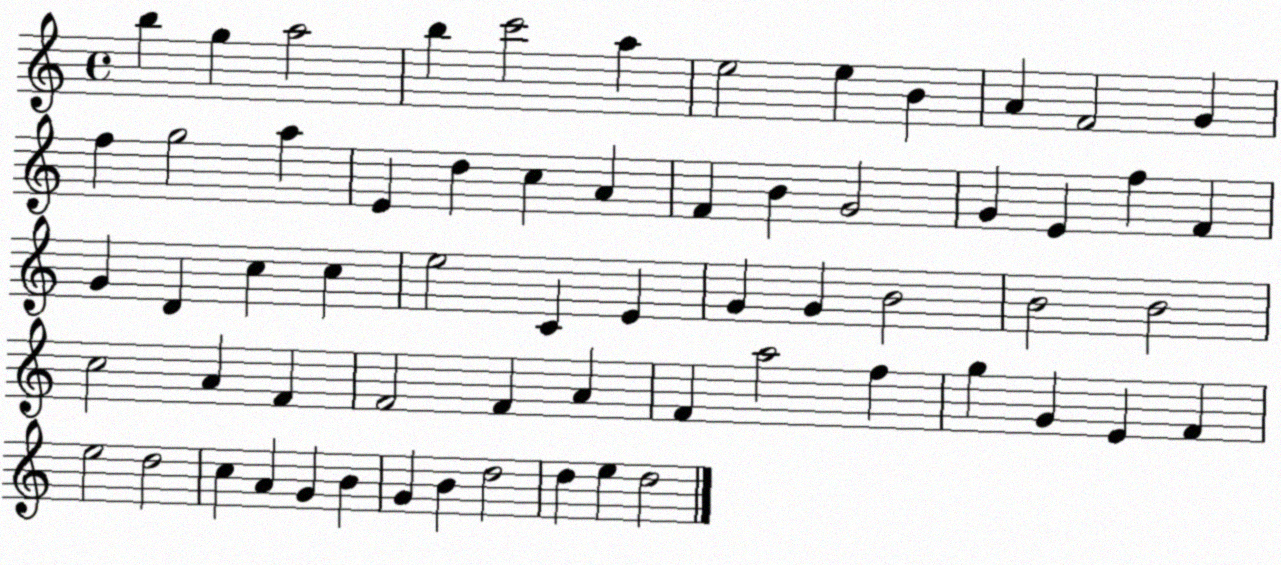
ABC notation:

X:1
T:
M:C
L:1/8
K:C
b2 g2 a4 | b2 c'4 a2 | e4 e2 B2 | A2 F4 G2 |
f2 g4 a2 | E2 d2 c2 A2 | F2 B2 G4 | G2 E2 f2 F2 |
G2 D2 c2 c2 | e4 C2 E2 | G2 G2 B4 | B4 B4 |
c4 A2 F2 | F4 F2 A2 | F2 a4 f2 | g2 G2 E2 F2 |
e4 d4 | c2 A2 G2 B2 | G2 B2 d4 | d2 e2 d4 |]